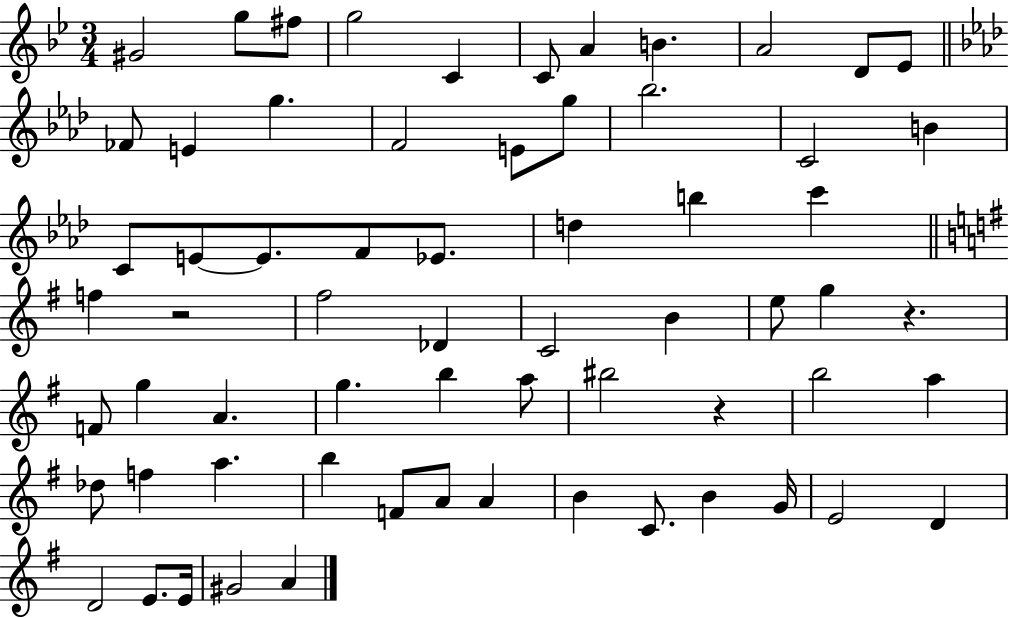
{
  \clef treble
  \numericTimeSignature
  \time 3/4
  \key bes \major
  gis'2 g''8 fis''8 | g''2 c'4 | c'8 a'4 b'4. | a'2 d'8 ees'8 | \break \bar "||" \break \key f \minor fes'8 e'4 g''4. | f'2 e'8 g''8 | bes''2. | c'2 b'4 | \break c'8 e'8~ e'8. f'8 ees'8. | d''4 b''4 c'''4 | \bar "||" \break \key g \major f''4 r2 | fis''2 des'4 | c'2 b'4 | e''8 g''4 r4. | \break f'8 g''4 a'4. | g''4. b''4 a''8 | bis''2 r4 | b''2 a''4 | \break des''8 f''4 a''4. | b''4 f'8 a'8 a'4 | b'4 c'8. b'4 g'16 | e'2 d'4 | \break d'2 e'8. e'16 | gis'2 a'4 | \bar "|."
}